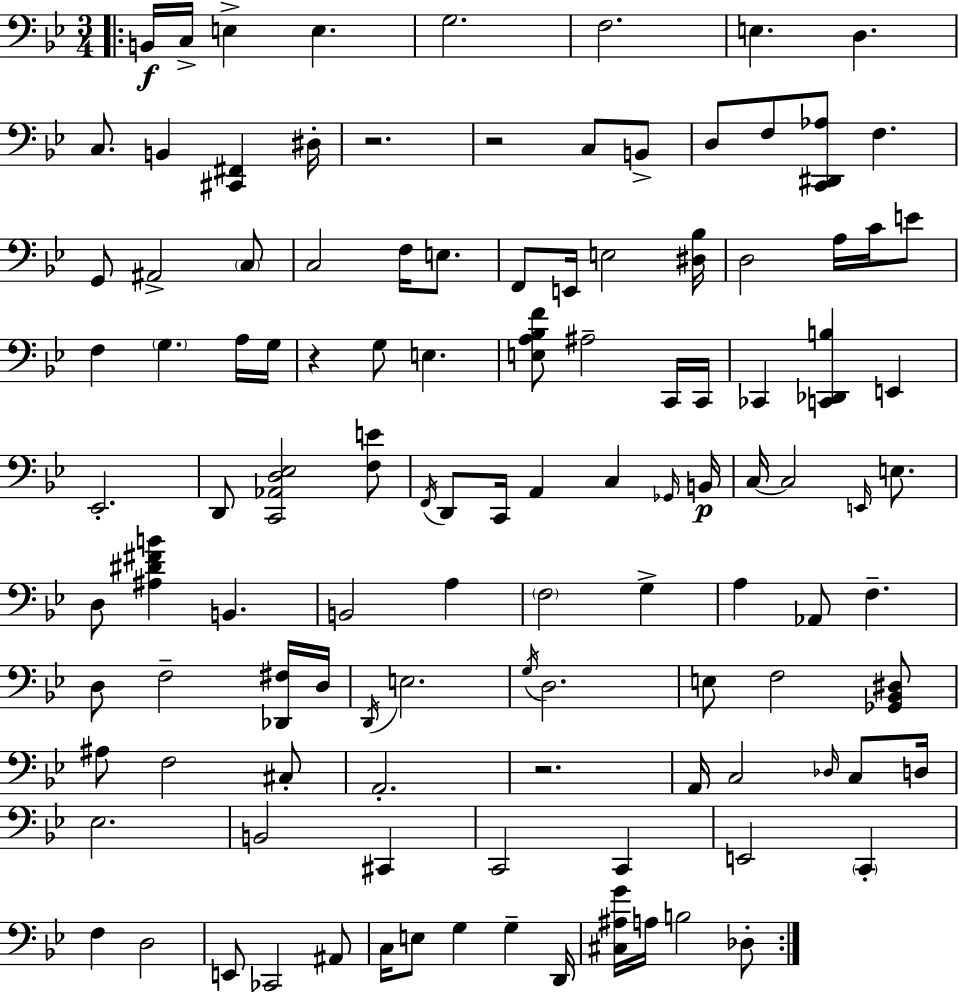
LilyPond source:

{
  \clef bass
  \numericTimeSignature
  \time 3/4
  \key bes \major
  \repeat volta 2 { \bar ".|:" b,16\f c16-> e4-> e4. | g2. | f2. | e4. d4. | \break c8. b,4 <cis, fis,>4 dis16-. | r2. | r2 c8 b,8-> | d8 f8 <c, dis, aes>8 f4. | \break g,8 ais,2-> \parenthesize c8 | c2 f16 e8. | f,8 e,16 e2 <dis bes>16 | d2 a16 c'16 e'8 | \break f4 \parenthesize g4. a16 g16 | r4 g8 e4. | <e a bes f'>8 ais2-- c,16 c,16 | ces,4 <c, des, b>4 e,4 | \break ees,2.-. | d,8 <c, aes, d ees>2 <f e'>8 | \acciaccatura { f,16 } d,8 c,16 a,4 c4 \grace { ges,16 }\p b,16 | c16~ c2 \grace { e,16 } e8. | \break d8 <ais dis' fis' b'>4 b,4. | b,2 a4 | \parenthesize f2 g4-> | a4 aes,8 f4.-- | \break d8 f2-- <des, fis>16 d16 | \acciaccatura { d,16 } e2. | \acciaccatura { g16 } d2. | e8 f2 <ges, bes, dis>8 | \break ais8 f2 cis8-. | a,2.-. | r2. | a,16 c2 \grace { des16 } c8 d16 | \break ees2. | b,2 cis,4 | c,2 c,4 | e,2 \parenthesize c,4-. | \break f4 d2 | e,8 ces,2 ais,8 | c16 e8 g4 g4-- d,16 | <cis ais g'>16 a16 b2 des8-. | \break }
}